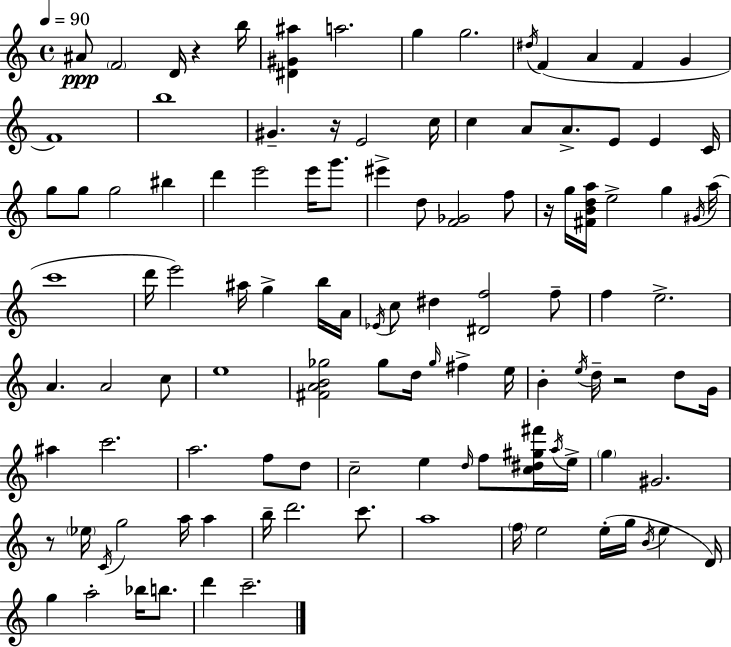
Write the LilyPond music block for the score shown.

{
  \clef treble
  \time 4/4
  \defaultTimeSignature
  \key c \major
  \tempo 4 = 90
  ais'8\ppp \parenthesize f'2 d'16 r4 b''16 | <dis' gis' ais''>4 a''2. | g''4 g''2. | \acciaccatura { dis''16 } f'4( a'4 f'4 g'4 | \break f'1) | b''1 | gis'4.-- r16 e'2 c''16 | c''4 a'8 a'8.-> e'8 e'4 c'16 | \break g''8 g''8 g''2 bis''4 | d'''4 e'''2 e'''16 g'''8. | eis'''4-> d''8 <f' ges'>2 f''8 | r16 g''16 <fis' b' d'' a''>16 e''2-> g''4 \acciaccatura { gis'16 }( a''16 | \break c'''1 | d'''16 e'''2) ais''16 g''4-> b''16 a'16 | \acciaccatura { ees'16 } c''8 dis''4 <dis' f''>2 f''8-- | f''4 e''2.-> | \break a'4. a'2 c''8 | e''1 | <fis' a' b' ges''>2 ges''8 d''16 \grace { ges''16 } fis''4-> e''16 | b'4-. \acciaccatura { e''16 } d''16-- r2 d''8 g'16 | \break ais''4 c'''2. | a''2. f''8 d''8 | c''2-- e''4 \grace { d''16 } f''8 <c'' dis'' gis'' fis'''>16 \acciaccatura { a''16 } e''16-> | \parenthesize g''4 gis'2. | \break r8 \parenthesize ees''16 \acciaccatura { c'16 } g''2 a''16 a''4 | b''16-- d'''2. c'''8. | a''1 | \parenthesize f''16 e''2 e''16-.( g''16 \acciaccatura { b'16 } e''4 d'16) | \break g''4 a''2-. bes''16 b''8. | d'''4 c'''2.-- | \bar "|."
}